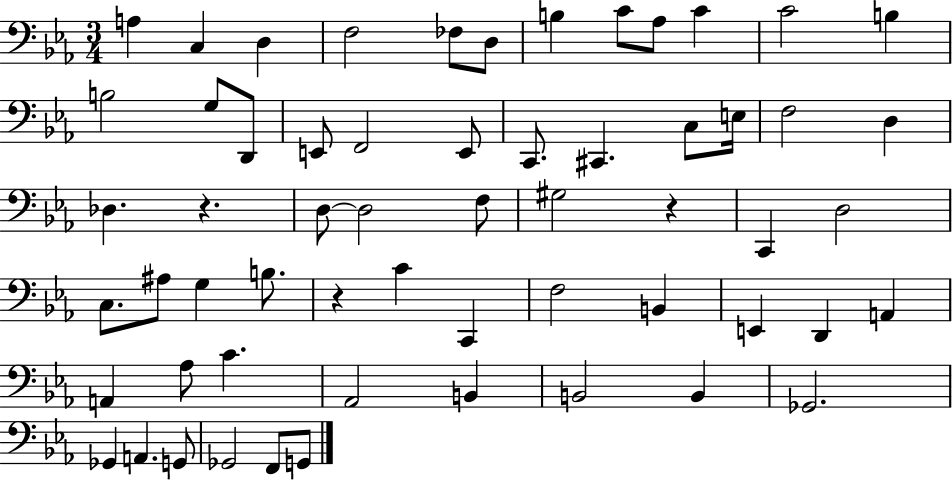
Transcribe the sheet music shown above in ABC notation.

X:1
T:
M:3/4
L:1/8
K:Eb clef=bass
=A,2 C,2 D,2 | F,4 _F, D, | =B,2 C A, C2 | C4 =B,2 |
=B,4 G, D,, | =E,, F,,4 =E,, | C,,3/2 ^C,,3 =C, =E,/2 | F,4 D,2 |
_D,3 z3 | D,- D,4 F, | ^G,4 z2 | C,,2 D,4 |
C,3/2 ^A, G,2 =B,3/2 | z2 C2 C,,2 | F,4 =B,,2 | =E,,2 D,,2 =A,,2 |
=A,,2 _A, C3 | A,,4 =B,,2 | =B,,4 =B,,2 | _G,,6 |
_G,,2 =A,,3 =G,, | _G,,4 F,, =G,, |]